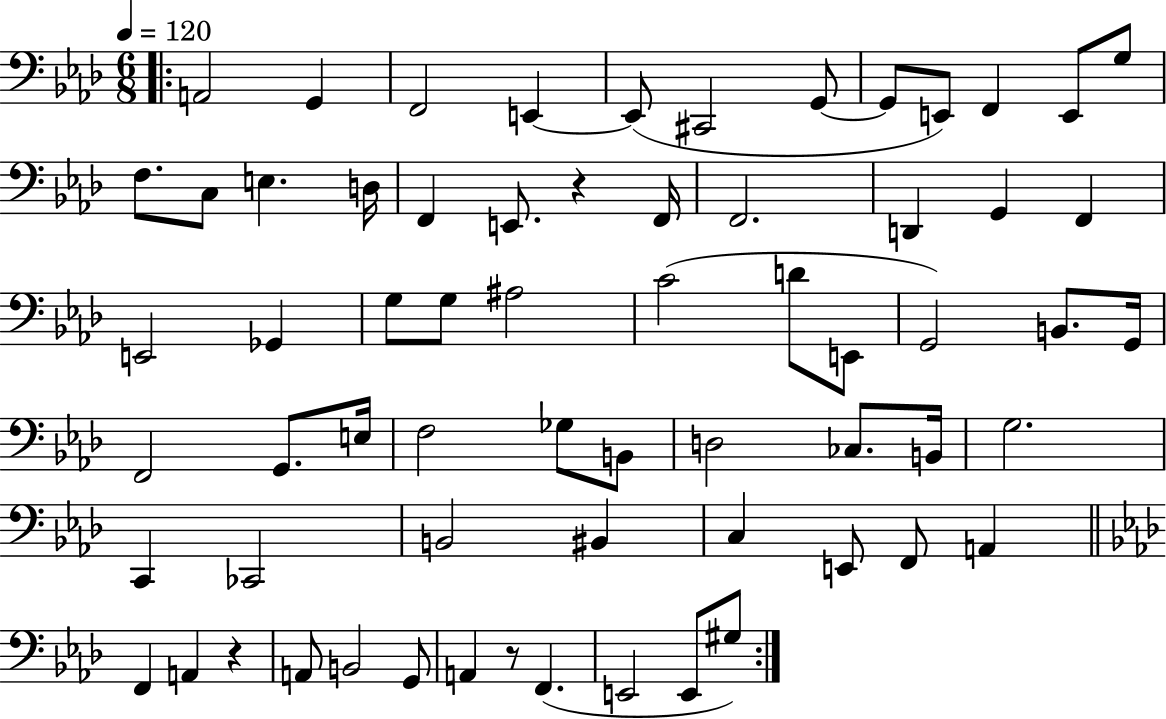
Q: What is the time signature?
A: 6/8